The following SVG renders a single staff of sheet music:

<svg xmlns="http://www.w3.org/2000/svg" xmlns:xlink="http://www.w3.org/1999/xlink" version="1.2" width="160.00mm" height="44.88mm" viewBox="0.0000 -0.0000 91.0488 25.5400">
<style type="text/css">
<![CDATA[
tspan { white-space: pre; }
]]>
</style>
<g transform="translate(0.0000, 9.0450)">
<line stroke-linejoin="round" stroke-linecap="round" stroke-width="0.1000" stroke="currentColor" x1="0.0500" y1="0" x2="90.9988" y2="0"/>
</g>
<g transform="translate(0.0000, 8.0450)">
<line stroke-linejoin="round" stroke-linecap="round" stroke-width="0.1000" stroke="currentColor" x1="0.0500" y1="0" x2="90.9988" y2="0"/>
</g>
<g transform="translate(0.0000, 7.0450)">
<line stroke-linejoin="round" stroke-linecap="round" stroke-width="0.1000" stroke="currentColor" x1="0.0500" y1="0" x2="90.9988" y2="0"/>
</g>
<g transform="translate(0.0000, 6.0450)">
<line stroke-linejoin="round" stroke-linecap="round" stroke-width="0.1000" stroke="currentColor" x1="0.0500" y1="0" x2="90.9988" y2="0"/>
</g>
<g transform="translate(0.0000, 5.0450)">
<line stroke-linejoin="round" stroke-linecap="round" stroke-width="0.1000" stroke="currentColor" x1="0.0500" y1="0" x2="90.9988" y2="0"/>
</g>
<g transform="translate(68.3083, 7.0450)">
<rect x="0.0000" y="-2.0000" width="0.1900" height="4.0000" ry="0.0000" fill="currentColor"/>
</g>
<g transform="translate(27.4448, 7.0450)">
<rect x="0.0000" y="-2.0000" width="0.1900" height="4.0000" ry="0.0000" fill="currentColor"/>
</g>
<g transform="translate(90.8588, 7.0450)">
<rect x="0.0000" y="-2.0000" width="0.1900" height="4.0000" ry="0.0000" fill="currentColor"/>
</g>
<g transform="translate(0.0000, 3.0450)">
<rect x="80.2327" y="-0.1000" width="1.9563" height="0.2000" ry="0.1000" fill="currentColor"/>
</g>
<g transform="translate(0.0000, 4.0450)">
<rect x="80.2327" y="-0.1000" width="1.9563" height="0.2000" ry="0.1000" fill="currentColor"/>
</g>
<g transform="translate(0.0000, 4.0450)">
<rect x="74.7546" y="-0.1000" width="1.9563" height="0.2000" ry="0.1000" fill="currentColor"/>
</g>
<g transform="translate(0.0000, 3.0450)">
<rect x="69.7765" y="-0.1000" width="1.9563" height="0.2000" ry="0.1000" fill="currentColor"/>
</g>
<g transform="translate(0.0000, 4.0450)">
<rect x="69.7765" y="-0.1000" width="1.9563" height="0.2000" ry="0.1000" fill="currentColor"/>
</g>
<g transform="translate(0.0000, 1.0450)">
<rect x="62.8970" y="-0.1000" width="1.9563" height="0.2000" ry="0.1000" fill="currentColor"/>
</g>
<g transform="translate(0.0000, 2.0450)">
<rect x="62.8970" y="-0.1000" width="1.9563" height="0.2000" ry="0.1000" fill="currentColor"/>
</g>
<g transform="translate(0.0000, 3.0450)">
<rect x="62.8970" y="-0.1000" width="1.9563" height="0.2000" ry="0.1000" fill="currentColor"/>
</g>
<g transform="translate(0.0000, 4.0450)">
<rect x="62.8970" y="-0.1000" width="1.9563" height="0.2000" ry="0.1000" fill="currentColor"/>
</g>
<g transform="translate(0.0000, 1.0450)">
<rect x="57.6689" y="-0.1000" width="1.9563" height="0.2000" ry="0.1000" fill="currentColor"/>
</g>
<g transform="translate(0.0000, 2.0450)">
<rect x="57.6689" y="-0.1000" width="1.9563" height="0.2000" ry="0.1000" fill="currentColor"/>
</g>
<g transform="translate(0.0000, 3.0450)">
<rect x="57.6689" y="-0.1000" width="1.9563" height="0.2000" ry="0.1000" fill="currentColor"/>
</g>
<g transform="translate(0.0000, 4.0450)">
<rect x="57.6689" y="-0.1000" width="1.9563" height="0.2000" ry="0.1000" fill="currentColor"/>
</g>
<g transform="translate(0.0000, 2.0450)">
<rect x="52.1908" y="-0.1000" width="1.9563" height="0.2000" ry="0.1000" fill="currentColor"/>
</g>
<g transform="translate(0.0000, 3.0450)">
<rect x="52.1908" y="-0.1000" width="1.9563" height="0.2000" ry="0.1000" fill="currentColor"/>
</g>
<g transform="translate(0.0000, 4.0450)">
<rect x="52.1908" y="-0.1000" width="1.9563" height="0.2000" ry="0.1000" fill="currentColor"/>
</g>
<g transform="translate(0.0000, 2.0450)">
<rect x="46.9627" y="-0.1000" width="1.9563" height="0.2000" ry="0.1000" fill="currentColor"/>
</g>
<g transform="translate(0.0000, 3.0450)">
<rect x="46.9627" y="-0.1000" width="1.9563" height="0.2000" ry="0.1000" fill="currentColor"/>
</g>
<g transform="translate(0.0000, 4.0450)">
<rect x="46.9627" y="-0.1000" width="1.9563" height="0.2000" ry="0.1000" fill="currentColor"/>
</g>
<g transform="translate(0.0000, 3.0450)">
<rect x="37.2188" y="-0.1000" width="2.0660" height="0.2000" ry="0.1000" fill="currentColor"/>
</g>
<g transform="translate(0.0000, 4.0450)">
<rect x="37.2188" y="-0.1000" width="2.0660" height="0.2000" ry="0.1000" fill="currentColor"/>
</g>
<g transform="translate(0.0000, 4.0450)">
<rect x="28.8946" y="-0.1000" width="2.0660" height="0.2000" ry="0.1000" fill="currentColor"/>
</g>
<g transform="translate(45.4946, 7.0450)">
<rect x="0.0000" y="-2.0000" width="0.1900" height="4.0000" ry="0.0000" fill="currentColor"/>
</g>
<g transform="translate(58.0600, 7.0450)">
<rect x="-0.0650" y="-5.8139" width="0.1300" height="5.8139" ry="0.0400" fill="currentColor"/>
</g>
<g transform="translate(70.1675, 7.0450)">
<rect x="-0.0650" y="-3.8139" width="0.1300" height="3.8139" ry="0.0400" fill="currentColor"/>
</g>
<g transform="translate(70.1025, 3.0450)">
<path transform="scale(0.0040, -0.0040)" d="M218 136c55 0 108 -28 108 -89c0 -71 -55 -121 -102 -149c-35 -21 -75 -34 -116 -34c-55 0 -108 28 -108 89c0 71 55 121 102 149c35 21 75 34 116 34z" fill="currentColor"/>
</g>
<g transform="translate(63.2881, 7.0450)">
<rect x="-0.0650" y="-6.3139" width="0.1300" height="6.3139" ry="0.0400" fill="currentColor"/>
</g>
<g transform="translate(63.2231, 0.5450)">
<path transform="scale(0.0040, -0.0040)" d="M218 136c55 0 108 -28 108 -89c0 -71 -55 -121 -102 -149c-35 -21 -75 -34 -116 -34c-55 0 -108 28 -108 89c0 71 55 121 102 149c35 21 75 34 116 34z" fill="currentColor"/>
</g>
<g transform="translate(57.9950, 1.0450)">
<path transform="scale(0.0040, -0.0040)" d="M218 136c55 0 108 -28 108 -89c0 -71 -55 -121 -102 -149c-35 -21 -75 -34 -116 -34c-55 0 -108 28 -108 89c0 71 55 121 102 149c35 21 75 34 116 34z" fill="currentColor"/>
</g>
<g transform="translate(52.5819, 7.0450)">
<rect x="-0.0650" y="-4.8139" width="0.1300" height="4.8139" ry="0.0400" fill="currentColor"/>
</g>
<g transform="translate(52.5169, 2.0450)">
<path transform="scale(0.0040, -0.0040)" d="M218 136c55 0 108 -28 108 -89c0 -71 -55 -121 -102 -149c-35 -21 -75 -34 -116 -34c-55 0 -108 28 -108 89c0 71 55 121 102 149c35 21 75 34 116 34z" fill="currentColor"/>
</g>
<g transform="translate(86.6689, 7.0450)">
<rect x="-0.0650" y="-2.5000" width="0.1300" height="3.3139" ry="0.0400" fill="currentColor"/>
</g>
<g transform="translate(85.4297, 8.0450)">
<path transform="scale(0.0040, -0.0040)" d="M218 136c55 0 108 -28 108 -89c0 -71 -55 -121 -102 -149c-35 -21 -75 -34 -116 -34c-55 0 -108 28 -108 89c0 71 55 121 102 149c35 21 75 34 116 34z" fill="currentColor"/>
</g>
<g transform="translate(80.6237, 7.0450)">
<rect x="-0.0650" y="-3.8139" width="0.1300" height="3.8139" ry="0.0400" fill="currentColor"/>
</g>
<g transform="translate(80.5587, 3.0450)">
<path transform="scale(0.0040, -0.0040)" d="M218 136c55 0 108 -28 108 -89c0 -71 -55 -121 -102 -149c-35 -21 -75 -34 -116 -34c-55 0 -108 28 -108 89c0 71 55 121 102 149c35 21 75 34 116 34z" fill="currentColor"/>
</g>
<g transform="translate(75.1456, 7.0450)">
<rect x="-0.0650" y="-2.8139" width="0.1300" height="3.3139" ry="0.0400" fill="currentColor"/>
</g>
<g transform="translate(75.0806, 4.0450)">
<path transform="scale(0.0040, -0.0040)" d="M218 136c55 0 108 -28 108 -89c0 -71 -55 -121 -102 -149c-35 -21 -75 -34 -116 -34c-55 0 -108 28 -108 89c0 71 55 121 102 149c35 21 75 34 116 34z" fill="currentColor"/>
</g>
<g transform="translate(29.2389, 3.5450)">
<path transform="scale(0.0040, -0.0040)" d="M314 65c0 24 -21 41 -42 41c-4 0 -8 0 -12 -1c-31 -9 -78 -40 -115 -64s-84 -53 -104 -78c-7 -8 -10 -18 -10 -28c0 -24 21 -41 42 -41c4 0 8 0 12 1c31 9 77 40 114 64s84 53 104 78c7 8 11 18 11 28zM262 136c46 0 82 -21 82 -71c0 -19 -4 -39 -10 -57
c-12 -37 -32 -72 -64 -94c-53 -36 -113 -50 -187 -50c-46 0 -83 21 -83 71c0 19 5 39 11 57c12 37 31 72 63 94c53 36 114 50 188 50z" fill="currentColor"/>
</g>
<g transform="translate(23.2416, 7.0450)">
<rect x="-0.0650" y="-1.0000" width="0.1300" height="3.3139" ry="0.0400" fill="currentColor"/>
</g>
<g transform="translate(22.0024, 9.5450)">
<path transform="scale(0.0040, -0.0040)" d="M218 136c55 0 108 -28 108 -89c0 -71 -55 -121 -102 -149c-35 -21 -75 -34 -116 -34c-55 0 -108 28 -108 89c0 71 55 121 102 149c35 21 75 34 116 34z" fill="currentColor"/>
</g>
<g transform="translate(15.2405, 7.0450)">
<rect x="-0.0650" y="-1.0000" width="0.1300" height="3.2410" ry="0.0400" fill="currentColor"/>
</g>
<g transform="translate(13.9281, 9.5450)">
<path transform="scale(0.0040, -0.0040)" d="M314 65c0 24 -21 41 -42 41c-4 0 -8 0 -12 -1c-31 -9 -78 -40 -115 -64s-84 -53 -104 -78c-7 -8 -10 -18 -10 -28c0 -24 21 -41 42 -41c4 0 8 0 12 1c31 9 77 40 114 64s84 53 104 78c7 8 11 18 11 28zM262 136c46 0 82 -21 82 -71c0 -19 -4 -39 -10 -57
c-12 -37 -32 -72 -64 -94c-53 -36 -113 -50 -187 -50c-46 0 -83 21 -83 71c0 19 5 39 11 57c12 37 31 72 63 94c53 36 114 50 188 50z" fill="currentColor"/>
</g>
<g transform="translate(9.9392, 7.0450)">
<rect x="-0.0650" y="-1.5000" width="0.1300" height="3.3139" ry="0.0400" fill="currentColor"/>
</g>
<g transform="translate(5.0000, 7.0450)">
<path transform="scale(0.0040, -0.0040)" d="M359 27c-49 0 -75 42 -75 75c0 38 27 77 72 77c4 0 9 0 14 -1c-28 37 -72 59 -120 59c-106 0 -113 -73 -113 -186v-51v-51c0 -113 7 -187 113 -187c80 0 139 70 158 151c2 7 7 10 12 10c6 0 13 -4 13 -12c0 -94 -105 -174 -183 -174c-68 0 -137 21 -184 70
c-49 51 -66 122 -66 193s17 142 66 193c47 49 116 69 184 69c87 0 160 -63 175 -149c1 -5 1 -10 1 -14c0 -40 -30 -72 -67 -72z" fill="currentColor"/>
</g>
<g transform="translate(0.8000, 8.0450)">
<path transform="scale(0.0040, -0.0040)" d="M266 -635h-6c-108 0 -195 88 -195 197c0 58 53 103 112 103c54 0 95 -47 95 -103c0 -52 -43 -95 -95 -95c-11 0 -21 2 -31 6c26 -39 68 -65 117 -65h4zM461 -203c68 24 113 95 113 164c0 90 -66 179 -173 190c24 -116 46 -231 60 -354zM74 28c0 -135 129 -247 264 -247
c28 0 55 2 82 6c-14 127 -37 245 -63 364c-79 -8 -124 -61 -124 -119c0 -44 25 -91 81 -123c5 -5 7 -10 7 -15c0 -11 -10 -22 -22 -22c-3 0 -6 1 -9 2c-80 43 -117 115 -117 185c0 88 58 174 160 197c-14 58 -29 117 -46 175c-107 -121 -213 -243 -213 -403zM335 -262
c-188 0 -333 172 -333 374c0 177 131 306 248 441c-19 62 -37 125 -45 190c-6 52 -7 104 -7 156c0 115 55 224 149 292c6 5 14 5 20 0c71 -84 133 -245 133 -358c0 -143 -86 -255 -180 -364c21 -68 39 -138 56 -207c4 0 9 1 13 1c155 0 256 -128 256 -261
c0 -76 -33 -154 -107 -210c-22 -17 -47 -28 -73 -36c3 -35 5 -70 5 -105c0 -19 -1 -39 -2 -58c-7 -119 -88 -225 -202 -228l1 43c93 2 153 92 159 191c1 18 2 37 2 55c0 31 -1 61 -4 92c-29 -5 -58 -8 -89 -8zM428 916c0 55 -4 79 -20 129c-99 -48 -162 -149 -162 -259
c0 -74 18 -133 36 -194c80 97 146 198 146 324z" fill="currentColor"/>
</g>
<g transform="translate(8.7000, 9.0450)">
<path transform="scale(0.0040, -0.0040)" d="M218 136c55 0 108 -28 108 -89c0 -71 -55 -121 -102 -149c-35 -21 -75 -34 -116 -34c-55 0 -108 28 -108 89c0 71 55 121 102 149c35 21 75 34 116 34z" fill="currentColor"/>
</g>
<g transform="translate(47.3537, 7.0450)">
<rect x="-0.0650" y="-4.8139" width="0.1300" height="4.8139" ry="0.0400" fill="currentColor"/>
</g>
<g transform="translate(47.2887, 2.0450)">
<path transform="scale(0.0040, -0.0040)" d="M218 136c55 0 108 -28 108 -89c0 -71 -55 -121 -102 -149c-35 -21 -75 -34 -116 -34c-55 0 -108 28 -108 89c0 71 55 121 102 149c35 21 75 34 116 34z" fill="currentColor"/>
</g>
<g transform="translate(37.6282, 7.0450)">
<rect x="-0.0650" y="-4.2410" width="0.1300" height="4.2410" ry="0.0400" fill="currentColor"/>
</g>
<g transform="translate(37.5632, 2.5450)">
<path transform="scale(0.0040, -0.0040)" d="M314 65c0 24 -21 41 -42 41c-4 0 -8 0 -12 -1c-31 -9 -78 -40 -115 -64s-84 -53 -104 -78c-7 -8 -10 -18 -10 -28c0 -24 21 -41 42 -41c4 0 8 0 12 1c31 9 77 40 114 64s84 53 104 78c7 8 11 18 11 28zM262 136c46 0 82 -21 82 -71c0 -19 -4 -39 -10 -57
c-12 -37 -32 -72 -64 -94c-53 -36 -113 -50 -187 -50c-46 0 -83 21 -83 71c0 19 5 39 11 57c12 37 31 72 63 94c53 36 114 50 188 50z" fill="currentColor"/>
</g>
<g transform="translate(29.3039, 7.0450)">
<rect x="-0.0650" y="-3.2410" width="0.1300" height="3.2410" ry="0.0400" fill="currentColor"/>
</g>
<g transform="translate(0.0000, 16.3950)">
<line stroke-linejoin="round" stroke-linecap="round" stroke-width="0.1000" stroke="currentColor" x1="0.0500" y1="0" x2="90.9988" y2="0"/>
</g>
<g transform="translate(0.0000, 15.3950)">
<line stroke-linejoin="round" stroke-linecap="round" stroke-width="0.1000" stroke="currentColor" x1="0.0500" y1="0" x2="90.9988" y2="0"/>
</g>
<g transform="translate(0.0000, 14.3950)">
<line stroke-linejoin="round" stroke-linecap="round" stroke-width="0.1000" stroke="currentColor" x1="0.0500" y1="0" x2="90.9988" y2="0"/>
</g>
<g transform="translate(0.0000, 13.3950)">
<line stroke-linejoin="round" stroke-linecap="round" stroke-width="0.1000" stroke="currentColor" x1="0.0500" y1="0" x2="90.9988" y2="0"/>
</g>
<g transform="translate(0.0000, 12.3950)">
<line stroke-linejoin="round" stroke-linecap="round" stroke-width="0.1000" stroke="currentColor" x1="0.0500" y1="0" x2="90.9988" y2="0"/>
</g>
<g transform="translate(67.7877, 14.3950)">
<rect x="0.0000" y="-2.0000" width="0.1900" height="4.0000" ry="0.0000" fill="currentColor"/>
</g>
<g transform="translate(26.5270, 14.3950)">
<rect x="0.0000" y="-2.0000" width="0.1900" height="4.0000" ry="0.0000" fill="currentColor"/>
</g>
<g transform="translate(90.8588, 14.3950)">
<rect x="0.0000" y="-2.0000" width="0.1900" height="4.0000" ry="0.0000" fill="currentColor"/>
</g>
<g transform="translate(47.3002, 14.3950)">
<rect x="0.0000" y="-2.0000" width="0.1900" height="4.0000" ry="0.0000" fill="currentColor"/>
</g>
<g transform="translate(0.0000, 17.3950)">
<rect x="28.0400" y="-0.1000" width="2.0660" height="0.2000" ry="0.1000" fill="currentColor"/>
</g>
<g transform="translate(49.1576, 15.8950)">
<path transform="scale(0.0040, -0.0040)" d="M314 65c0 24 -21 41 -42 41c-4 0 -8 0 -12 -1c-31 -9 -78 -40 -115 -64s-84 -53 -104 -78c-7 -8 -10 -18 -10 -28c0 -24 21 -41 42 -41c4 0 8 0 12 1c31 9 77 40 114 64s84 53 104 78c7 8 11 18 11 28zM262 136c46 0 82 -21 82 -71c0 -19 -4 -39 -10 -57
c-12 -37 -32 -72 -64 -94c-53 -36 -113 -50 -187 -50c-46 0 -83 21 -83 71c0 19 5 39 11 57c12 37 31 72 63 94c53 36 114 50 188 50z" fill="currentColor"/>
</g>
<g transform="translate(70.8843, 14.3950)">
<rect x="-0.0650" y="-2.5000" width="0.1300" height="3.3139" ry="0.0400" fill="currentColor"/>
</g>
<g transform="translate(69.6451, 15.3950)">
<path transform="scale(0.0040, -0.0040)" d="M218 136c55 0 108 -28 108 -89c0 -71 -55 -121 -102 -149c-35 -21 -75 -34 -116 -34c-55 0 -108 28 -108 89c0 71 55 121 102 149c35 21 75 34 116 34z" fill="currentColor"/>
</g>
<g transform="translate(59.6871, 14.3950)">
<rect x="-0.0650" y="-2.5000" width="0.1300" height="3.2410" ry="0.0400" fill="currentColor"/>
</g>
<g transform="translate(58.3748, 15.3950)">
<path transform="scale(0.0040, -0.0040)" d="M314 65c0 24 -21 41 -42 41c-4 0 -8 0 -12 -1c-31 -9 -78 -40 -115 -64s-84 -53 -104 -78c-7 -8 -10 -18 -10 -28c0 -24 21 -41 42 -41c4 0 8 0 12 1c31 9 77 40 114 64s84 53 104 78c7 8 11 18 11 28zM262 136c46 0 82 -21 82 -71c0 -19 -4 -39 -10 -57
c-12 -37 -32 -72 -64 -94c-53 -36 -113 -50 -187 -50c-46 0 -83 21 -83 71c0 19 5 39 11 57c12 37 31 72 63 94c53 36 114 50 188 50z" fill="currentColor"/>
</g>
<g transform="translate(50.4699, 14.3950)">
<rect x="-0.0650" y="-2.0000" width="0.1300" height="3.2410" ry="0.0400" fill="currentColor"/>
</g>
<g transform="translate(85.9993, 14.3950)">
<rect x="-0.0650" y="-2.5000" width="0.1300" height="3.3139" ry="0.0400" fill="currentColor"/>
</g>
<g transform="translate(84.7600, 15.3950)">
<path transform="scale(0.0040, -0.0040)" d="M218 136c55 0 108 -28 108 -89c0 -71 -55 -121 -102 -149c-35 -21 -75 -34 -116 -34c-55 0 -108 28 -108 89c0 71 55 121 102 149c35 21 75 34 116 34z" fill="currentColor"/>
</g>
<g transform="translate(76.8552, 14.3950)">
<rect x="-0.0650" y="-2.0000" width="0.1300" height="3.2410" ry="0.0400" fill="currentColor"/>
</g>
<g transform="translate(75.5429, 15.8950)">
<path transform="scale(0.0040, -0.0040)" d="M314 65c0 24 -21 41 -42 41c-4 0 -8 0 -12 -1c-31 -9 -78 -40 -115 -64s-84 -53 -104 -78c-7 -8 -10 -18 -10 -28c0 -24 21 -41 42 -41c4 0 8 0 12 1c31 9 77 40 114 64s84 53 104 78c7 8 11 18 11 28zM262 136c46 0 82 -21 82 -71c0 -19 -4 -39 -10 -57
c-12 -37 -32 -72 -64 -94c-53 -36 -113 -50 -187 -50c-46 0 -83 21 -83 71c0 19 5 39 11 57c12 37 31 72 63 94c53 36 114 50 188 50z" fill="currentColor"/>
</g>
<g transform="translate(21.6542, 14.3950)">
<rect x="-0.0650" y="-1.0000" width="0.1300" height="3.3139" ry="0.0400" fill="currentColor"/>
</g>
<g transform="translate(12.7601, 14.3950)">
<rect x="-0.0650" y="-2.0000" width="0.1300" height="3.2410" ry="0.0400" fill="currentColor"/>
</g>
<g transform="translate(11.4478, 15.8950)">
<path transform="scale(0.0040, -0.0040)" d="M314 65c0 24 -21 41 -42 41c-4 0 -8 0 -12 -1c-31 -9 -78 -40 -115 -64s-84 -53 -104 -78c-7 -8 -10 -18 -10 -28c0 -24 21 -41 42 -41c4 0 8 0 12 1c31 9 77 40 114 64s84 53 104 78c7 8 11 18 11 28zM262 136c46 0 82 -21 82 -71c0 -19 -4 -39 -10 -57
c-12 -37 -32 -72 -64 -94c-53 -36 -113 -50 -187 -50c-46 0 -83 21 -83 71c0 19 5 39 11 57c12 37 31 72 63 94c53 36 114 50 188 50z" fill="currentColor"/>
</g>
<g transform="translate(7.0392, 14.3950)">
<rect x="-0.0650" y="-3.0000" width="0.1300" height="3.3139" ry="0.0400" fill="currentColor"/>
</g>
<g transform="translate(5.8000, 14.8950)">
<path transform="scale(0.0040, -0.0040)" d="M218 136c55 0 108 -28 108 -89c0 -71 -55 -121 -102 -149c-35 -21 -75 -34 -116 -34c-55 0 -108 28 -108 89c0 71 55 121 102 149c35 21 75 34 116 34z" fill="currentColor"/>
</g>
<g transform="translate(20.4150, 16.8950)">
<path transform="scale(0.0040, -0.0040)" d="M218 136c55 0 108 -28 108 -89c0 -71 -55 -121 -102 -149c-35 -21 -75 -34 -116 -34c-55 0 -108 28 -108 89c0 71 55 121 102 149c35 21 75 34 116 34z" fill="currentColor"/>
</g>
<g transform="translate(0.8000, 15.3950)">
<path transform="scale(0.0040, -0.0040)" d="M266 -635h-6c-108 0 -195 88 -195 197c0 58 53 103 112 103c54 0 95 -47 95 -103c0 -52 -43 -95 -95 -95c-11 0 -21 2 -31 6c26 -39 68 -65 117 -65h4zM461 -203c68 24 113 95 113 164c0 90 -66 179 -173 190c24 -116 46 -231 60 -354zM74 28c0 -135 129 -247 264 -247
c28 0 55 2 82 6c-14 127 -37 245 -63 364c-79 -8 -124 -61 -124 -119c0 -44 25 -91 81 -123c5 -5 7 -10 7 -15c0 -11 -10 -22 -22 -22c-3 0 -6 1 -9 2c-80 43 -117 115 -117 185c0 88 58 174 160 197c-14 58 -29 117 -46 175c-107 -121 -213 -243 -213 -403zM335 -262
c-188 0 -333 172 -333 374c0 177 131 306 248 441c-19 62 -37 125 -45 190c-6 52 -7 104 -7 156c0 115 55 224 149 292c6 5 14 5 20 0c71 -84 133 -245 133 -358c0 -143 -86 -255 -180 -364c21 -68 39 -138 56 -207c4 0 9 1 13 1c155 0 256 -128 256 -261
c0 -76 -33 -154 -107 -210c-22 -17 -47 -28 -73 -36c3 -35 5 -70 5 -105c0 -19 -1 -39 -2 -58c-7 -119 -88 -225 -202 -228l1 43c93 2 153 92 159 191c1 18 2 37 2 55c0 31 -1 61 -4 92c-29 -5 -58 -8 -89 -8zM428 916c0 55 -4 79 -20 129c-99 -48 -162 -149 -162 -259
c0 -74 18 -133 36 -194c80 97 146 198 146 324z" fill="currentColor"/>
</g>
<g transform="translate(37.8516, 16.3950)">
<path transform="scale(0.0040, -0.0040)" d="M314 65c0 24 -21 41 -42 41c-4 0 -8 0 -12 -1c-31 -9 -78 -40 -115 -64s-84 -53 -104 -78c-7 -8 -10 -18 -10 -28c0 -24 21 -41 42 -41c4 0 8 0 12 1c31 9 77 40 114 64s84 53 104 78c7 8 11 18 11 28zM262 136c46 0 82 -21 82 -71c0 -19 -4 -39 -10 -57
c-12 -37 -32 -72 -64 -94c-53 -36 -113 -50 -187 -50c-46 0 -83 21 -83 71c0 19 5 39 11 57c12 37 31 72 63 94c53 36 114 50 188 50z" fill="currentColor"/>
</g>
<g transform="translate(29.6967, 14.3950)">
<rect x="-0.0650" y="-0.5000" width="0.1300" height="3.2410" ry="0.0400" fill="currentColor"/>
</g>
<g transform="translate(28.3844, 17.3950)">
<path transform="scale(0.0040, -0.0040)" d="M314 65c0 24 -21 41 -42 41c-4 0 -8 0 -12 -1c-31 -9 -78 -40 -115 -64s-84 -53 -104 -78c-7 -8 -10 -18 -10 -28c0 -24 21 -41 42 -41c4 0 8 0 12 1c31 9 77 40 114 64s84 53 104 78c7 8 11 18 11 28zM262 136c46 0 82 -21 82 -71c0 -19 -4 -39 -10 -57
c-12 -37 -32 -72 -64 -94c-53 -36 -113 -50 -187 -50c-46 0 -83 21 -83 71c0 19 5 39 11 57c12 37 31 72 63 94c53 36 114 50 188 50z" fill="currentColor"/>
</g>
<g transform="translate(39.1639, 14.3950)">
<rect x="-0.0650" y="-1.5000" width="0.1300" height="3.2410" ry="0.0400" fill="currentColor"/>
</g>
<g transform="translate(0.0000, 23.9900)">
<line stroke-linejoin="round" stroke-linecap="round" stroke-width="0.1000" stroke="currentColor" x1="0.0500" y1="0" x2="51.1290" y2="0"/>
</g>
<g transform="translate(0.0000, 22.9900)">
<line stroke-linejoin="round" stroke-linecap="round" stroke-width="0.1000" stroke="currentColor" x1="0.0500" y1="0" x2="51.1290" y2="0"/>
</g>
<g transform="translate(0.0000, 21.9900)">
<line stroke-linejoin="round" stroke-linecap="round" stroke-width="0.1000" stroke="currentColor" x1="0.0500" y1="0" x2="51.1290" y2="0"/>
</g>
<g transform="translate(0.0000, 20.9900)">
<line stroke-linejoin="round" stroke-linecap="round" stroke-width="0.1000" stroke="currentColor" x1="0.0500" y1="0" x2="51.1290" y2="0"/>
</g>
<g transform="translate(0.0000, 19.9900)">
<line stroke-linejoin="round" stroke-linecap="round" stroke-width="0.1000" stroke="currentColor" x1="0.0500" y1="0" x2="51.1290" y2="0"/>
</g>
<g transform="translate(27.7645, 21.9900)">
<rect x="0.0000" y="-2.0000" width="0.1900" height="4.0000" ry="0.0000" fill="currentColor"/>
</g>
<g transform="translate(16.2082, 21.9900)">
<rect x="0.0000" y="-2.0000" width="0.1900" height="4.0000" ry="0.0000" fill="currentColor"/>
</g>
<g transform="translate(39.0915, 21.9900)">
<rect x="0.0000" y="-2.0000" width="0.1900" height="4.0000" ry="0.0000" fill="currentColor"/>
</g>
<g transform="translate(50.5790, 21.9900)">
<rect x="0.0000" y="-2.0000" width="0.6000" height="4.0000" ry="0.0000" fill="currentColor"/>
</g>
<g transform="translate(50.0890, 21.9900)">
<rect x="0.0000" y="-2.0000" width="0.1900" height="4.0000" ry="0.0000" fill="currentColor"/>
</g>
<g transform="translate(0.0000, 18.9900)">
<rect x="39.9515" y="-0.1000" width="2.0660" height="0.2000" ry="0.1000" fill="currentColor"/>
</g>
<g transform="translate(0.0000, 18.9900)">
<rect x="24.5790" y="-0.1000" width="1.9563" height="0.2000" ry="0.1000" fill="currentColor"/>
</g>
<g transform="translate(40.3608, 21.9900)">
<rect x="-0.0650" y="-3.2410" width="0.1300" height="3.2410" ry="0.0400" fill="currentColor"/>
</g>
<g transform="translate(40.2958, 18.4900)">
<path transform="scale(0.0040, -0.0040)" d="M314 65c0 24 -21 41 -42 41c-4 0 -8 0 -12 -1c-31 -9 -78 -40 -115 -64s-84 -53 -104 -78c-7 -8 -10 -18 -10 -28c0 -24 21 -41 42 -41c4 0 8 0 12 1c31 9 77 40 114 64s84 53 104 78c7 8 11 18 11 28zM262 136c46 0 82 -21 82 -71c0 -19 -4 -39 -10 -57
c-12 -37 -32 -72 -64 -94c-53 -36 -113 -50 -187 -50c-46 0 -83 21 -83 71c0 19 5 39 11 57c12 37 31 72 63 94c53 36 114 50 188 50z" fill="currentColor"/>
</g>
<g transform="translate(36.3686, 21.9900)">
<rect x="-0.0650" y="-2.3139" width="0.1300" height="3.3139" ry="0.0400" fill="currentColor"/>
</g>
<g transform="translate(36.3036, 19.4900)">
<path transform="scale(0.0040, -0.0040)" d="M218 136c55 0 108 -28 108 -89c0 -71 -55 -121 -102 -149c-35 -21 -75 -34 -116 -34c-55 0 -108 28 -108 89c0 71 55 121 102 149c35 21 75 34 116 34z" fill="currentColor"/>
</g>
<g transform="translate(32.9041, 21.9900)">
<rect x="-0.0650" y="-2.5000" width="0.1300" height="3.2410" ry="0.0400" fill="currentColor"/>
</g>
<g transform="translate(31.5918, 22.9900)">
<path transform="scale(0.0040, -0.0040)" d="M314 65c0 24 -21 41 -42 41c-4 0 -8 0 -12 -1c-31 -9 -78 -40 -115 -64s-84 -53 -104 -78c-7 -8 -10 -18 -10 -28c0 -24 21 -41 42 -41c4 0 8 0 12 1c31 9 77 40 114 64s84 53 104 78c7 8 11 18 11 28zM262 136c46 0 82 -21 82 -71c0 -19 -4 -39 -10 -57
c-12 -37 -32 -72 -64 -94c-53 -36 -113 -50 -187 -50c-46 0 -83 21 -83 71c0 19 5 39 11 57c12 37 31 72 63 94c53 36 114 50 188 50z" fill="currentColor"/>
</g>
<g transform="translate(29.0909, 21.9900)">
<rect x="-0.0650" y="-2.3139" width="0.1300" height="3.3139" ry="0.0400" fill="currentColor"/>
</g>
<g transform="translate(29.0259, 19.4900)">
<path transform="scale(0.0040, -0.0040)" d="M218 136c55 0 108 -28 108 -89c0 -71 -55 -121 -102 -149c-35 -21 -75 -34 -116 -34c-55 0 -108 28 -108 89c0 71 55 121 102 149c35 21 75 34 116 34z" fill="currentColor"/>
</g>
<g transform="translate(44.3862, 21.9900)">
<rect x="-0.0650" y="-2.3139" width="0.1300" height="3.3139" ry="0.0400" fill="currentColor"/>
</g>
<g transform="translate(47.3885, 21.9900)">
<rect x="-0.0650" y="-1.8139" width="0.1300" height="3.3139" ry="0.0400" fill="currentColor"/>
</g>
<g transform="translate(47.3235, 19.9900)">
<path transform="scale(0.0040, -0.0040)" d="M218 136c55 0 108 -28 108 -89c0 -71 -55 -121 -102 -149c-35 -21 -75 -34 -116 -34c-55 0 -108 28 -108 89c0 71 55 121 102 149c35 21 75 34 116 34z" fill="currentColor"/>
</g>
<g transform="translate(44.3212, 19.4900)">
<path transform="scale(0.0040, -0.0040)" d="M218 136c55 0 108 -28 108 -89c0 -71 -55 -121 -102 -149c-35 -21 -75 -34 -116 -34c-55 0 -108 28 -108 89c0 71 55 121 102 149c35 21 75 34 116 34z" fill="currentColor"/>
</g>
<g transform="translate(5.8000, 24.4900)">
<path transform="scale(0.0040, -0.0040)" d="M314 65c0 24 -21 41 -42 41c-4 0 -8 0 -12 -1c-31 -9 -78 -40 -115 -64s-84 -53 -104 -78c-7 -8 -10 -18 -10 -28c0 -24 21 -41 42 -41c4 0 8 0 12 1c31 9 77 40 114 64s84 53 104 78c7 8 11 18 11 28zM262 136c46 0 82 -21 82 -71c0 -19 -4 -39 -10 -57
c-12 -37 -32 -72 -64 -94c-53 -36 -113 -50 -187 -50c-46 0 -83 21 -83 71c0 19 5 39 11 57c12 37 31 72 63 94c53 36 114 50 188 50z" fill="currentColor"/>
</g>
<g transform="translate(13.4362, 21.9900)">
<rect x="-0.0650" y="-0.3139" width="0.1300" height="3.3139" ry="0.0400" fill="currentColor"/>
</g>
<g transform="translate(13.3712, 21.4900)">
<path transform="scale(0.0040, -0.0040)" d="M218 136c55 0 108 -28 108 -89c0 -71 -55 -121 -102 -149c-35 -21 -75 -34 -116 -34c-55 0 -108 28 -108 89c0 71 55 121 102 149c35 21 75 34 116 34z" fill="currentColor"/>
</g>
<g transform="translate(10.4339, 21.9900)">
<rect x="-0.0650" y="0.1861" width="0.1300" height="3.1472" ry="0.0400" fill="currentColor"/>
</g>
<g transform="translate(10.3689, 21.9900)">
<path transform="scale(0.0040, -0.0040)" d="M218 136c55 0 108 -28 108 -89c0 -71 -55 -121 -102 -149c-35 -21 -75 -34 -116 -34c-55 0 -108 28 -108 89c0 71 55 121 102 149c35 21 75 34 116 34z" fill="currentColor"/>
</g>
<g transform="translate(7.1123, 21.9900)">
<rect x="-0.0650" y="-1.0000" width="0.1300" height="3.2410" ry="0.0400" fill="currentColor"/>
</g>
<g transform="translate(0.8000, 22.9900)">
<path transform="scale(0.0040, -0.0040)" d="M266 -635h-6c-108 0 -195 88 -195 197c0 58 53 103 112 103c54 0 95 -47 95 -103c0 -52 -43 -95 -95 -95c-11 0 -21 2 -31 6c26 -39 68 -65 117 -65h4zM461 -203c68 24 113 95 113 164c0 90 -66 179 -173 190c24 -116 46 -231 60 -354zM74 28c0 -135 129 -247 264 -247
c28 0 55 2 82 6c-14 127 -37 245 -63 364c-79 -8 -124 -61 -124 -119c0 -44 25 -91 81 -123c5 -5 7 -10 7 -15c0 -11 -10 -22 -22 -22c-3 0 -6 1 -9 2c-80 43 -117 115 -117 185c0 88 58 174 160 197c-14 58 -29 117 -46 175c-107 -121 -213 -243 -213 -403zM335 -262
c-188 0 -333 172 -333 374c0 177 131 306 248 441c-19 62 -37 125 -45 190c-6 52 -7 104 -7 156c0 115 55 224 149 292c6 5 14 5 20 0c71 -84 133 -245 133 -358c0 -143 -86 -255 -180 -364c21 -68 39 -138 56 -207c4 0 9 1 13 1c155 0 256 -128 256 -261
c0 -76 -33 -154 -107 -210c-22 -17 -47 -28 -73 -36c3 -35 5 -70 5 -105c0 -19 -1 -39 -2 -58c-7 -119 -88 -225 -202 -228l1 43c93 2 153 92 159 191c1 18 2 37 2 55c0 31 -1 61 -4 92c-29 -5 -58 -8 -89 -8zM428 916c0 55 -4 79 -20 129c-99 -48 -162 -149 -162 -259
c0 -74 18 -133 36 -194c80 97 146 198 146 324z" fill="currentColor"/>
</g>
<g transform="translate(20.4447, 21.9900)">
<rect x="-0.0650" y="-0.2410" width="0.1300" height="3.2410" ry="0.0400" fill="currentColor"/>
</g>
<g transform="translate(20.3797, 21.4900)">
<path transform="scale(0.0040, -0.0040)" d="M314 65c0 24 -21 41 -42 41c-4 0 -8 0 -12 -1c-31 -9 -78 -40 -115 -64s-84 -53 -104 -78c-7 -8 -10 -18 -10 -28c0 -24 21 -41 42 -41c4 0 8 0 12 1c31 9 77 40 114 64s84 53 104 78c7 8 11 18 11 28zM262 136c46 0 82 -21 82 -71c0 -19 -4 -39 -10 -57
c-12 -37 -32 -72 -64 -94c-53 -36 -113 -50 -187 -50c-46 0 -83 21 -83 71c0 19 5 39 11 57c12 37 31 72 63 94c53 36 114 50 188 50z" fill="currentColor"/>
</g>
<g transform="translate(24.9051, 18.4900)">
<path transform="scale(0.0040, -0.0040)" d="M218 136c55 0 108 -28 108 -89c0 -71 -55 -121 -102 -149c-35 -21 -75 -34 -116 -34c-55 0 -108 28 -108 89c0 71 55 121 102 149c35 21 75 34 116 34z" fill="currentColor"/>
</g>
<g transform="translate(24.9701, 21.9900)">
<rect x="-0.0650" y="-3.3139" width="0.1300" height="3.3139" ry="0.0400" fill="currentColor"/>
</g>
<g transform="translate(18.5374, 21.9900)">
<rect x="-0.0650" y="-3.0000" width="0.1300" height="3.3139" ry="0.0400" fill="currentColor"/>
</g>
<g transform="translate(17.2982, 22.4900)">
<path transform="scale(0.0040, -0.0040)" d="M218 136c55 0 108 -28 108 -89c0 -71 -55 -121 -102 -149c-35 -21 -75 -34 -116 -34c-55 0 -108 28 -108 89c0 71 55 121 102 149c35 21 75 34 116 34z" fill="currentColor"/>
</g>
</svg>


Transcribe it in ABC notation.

X:1
T:
M:C
L:1/8
K:C
E2 D4 D2 | b4 d'4 | e'2 e'2 g'2 a'2 | c'2 a2 c'2 G2 |
A2 F4 D2 | C4 E4 | F4 G4 | G2 F4 G2 |
D4 B2 c2 | A2 c4 b2 | g2 G4 g2 | b4 g2 f2 |]